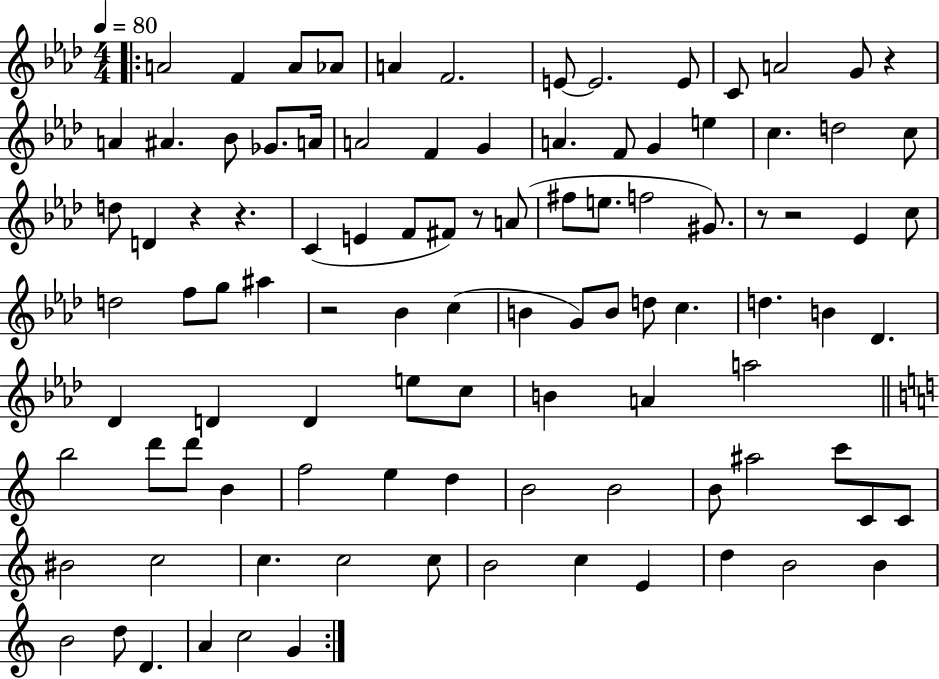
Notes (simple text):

A4/h F4/q A4/e Ab4/e A4/q F4/h. E4/e E4/h. E4/e C4/e A4/h G4/e R/q A4/q A#4/q. Bb4/e Gb4/e. A4/s A4/h F4/q G4/q A4/q. F4/e G4/q E5/q C5/q. D5/h C5/e D5/e D4/q R/q R/q. C4/q E4/q F4/e F#4/e R/e A4/e F#5/e E5/e. F5/h G#4/e. R/e R/h Eb4/q C5/e D5/h F5/e G5/e A#5/q R/h Bb4/q C5/q B4/q G4/e B4/e D5/e C5/q. D5/q. B4/q Db4/q. Db4/q D4/q D4/q E5/e C5/e B4/q A4/q A5/h B5/h D6/e D6/e B4/q F5/h E5/q D5/q B4/h B4/h B4/e A#5/h C6/e C4/e C4/e B#4/h C5/h C5/q. C5/h C5/e B4/h C5/q E4/q D5/q B4/h B4/q B4/h D5/e D4/q. A4/q C5/h G4/q